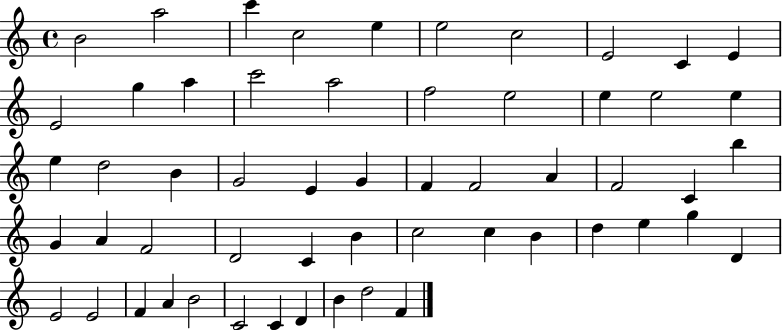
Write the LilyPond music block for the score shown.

{
  \clef treble
  \time 4/4
  \defaultTimeSignature
  \key c \major
  b'2 a''2 | c'''4 c''2 e''4 | e''2 c''2 | e'2 c'4 e'4 | \break e'2 g''4 a''4 | c'''2 a''2 | f''2 e''2 | e''4 e''2 e''4 | \break e''4 d''2 b'4 | g'2 e'4 g'4 | f'4 f'2 a'4 | f'2 c'4 b''4 | \break g'4 a'4 f'2 | d'2 c'4 b'4 | c''2 c''4 b'4 | d''4 e''4 g''4 d'4 | \break e'2 e'2 | f'4 a'4 b'2 | c'2 c'4 d'4 | b'4 d''2 f'4 | \break \bar "|."
}